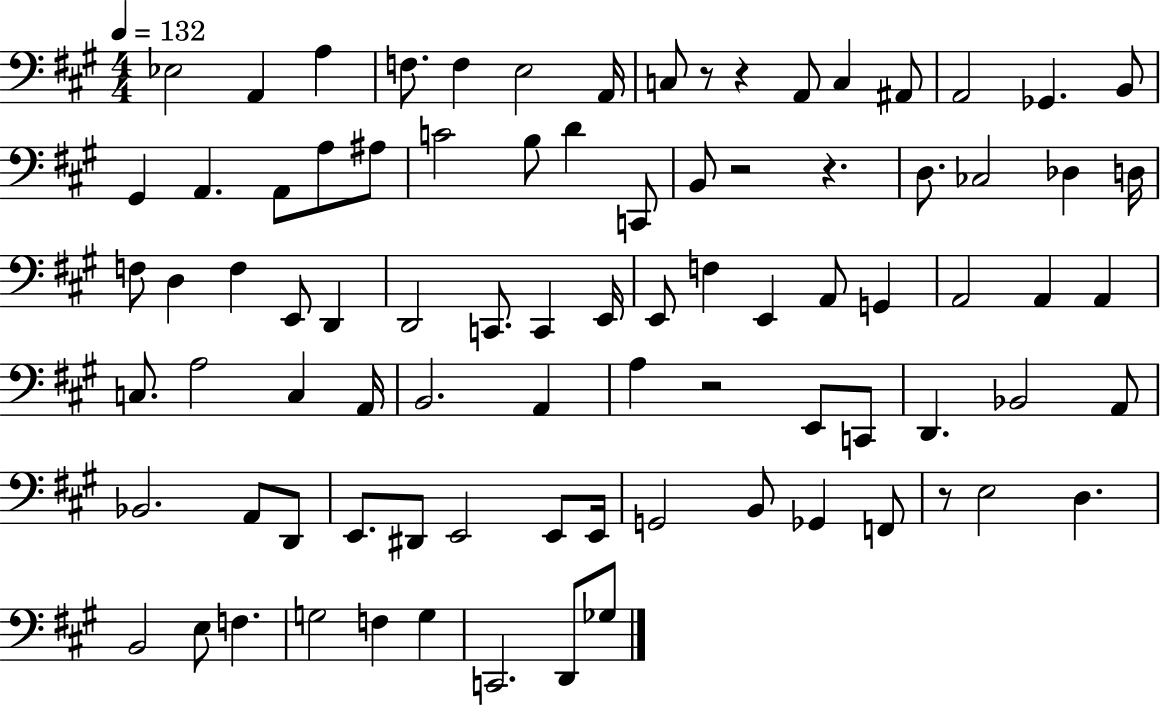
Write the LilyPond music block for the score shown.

{
  \clef bass
  \numericTimeSignature
  \time 4/4
  \key a \major
  \tempo 4 = 132
  ees2 a,4 a4 | f8. f4 e2 a,16 | c8 r8 r4 a,8 c4 ais,8 | a,2 ges,4. b,8 | \break gis,4 a,4. a,8 a8 ais8 | c'2 b8 d'4 c,8 | b,8 r2 r4. | d8. ces2 des4 d16 | \break f8 d4 f4 e,8 d,4 | d,2 c,8. c,4 e,16 | e,8 f4 e,4 a,8 g,4 | a,2 a,4 a,4 | \break c8. a2 c4 a,16 | b,2. a,4 | a4 r2 e,8 c,8 | d,4. bes,2 a,8 | \break bes,2. a,8 d,8 | e,8. dis,8 e,2 e,8 e,16 | g,2 b,8 ges,4 f,8 | r8 e2 d4. | \break b,2 e8 f4. | g2 f4 g4 | c,2. d,8 ges8 | \bar "|."
}